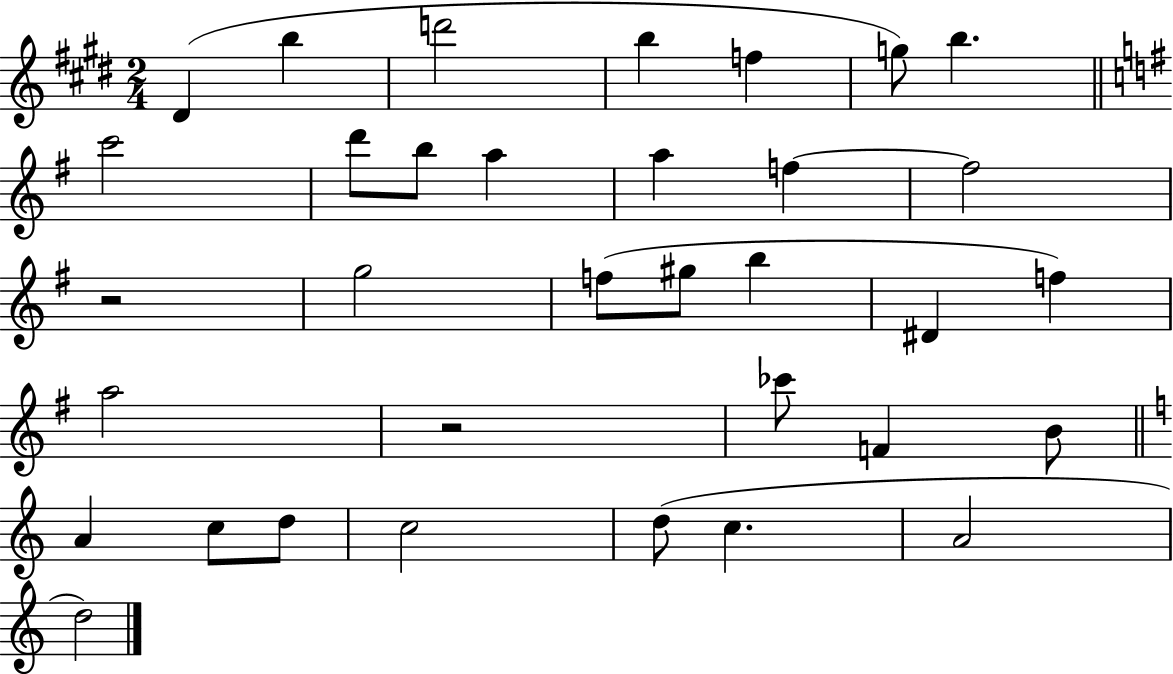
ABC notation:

X:1
T:
M:2/4
L:1/8
K:E
(D2 b2 | =d'4 | b2 =f2 | =g) b3 ||
K:G
c'4 | d' b a2 | a2 =f2- | =f4 |
z4 | g4 | (=f ^g b2 | ^D2 =f2) |
a4 | z4 | _c' =F2 B ||
K:C
A2 c d | c4 | (d c3 | A4 |
d4) |]